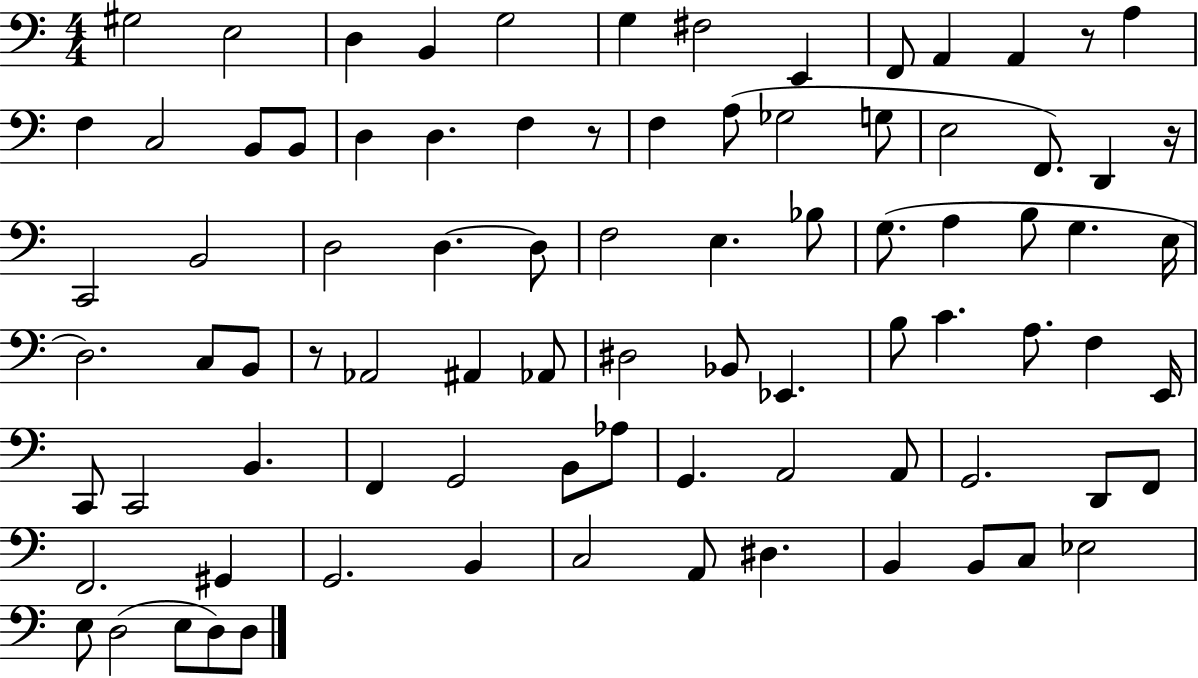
X:1
T:
M:4/4
L:1/8
K:C clef=bass
^G,4 E,4 | D,2 B,,2 G,4 | G,2 ^F,4 E,,2 | F,, A,,2 A,,2 z A,2 |
F,2 C,4 B,, B,, | D,2 D,3 F,2 z | F,2 (A, _G,4 =G, | E,4 F,,3/2) D,,2 z/2 |
C,,4 B,,4 | D,4 D,3- D, | F,4 E,3 _B, | (G,3/2 A,2 B, G,3 E,/2 |
D,6) C, B,, | z _A,,4 ^A,,2 _A,, | ^D,4 _B,, _E,,3 | B, C3 A,3/2 F,2 E,,/2 |
C,, C,,4 B,,3 | F,,2 G,,4 B,, _A, | G,,3 A,,4 A,, | G,,6 D,, F,, |
F,,6 ^G,,2 | G,,6 B,,2 | C,4 A,, ^D,3 | B,,2 B,, C, _E,4 |
E, (D,4 E, D,) D, |]